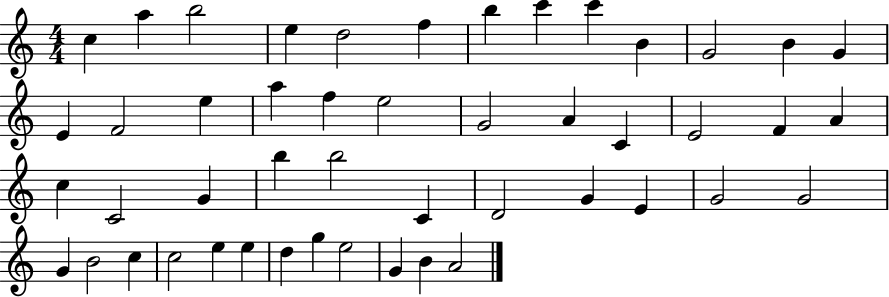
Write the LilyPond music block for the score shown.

{
  \clef treble
  \numericTimeSignature
  \time 4/4
  \key c \major
  c''4 a''4 b''2 | e''4 d''2 f''4 | b''4 c'''4 c'''4 b'4 | g'2 b'4 g'4 | \break e'4 f'2 e''4 | a''4 f''4 e''2 | g'2 a'4 c'4 | e'2 f'4 a'4 | \break c''4 c'2 g'4 | b''4 b''2 c'4 | d'2 g'4 e'4 | g'2 g'2 | \break g'4 b'2 c''4 | c''2 e''4 e''4 | d''4 g''4 e''2 | g'4 b'4 a'2 | \break \bar "|."
}